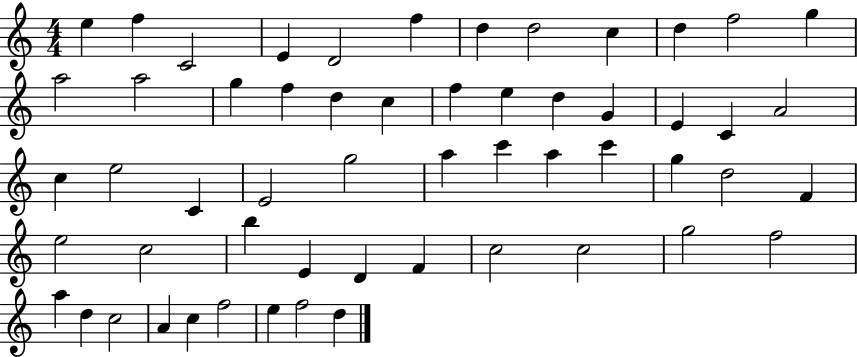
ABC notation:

X:1
T:
M:4/4
L:1/8
K:C
e2 f2 C4 | E2 D4 f2 | d2 d4 c2 | d2 f4 g2 |
a4 a4 | g2 f2 d2 c2 | f2 e2 d2 G2 | E2 C2 A4 |
c2 e4 C2 | E4 g4 | a2 c'2 a2 c'2 | g2 d4 F2 |
e4 c4 | b2 E2 D2 F2 | c4 c4 | g4 f4 |
a2 d2 c4 | A2 c2 f4 | e2 f4 d2 |]